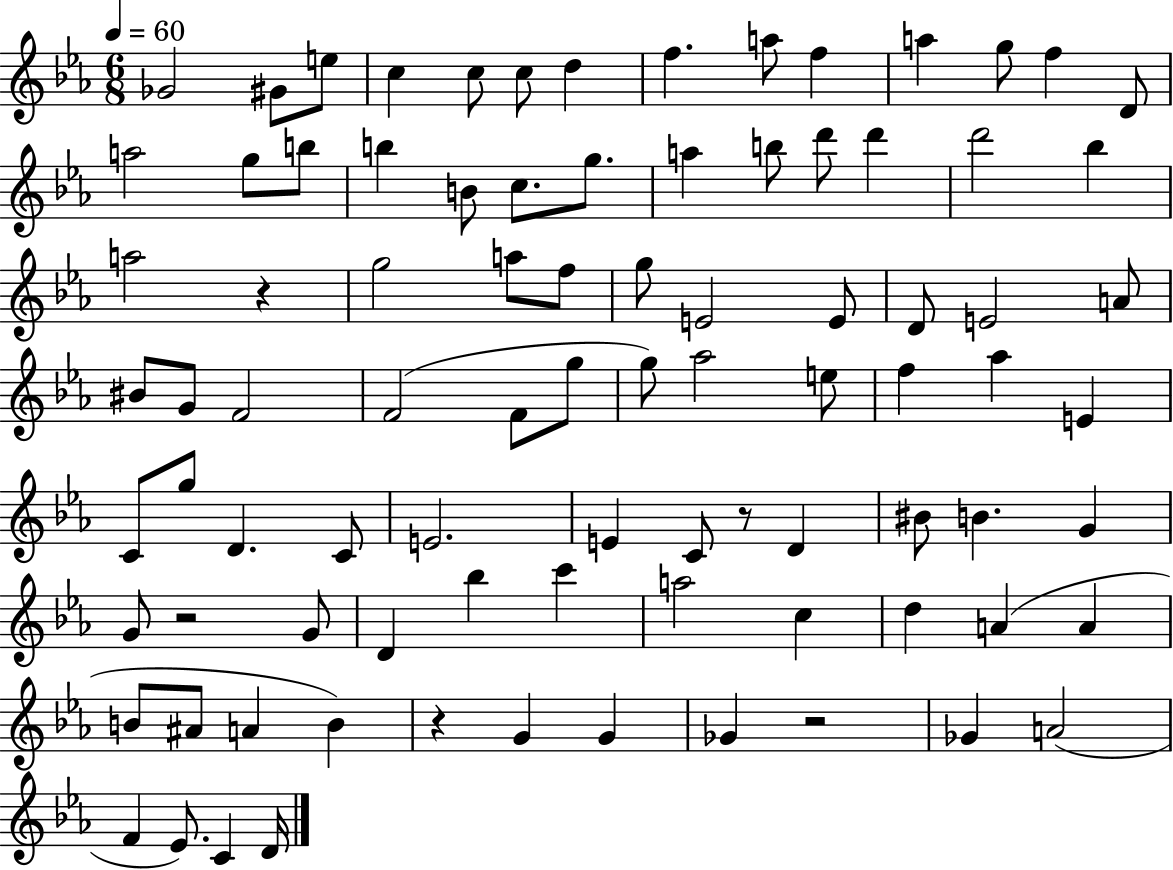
X:1
T:
M:6/8
L:1/8
Q:1/4=60
K:Eb
_G4 ^G =e | c2 c c d2 | f3 =a f2 | =a2 g f2 D |
=a4 g =b | =b2 =B c3/2 g3/2 | =a2 =b d' d'2 | d'4 b2 |
=a4 z2 | g4 =a f | g =E4 =E | D =E4 =A |
^B G F4 | (F4 F g | g) a4 =e | f2 a2 =E2 |
C g D3 C | =E6 | =E2 C z D2 | ^B =B3 G2 |
G z4 G | D2 b2 c'2 | =a4 c2 | d2 (=A2 =A2 |
=B ^A =A2 =B2) | z2 G2 G2 | _G2 z4 | _G2 (=A4 |
F2 E3/2) C2 D/2 |]